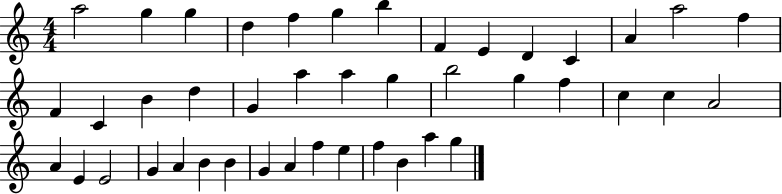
A5/h G5/q G5/q D5/q F5/q G5/q B5/q F4/q E4/q D4/q C4/q A4/q A5/h F5/q F4/q C4/q B4/q D5/q G4/q A5/q A5/q G5/q B5/h G5/q F5/q C5/q C5/q A4/h A4/q E4/q E4/h G4/q A4/q B4/q B4/q G4/q A4/q F5/q E5/q F5/q B4/q A5/q G5/q